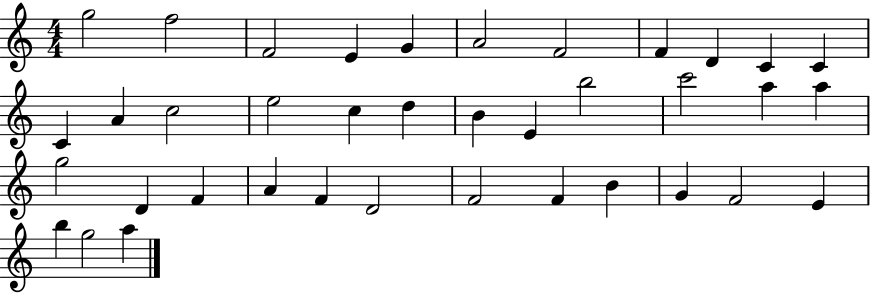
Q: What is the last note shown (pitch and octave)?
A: A5